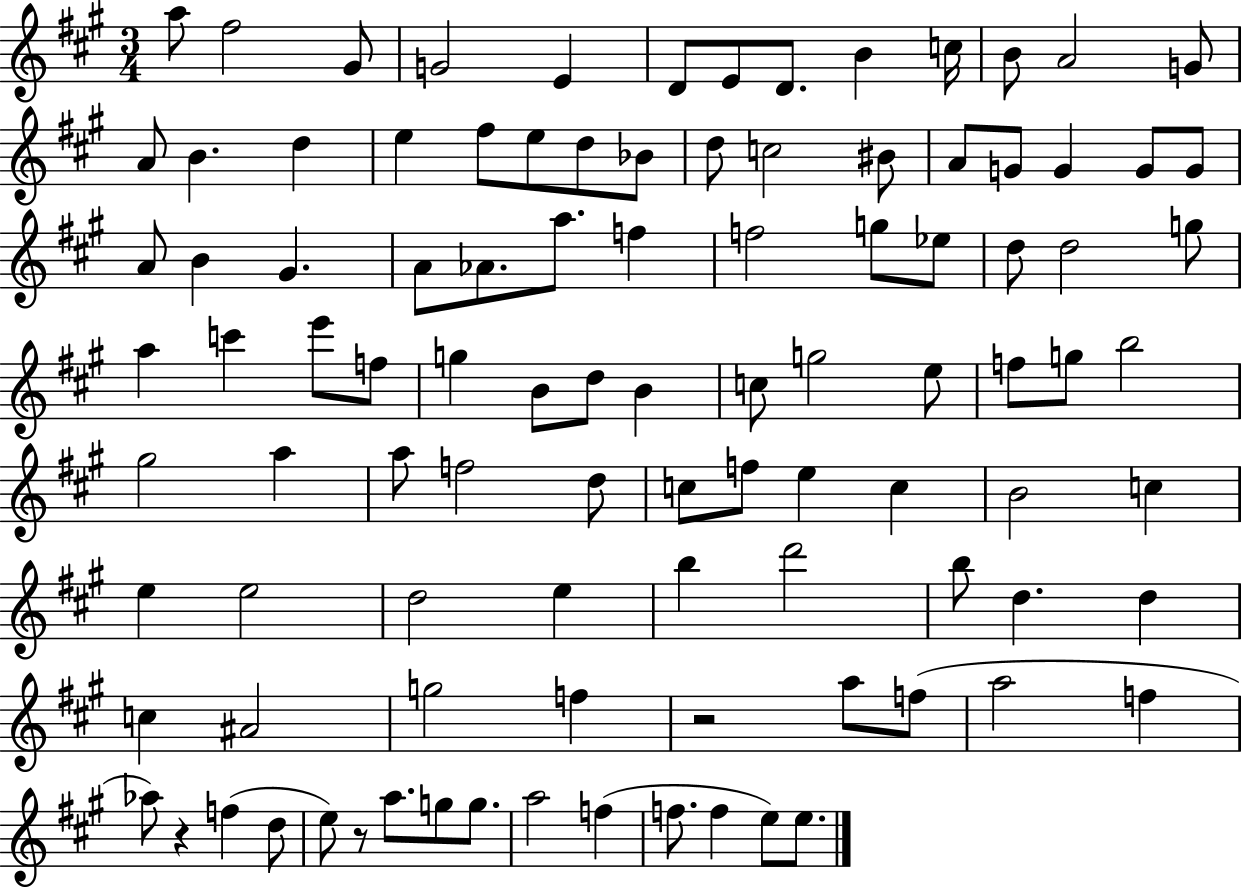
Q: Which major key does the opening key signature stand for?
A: A major